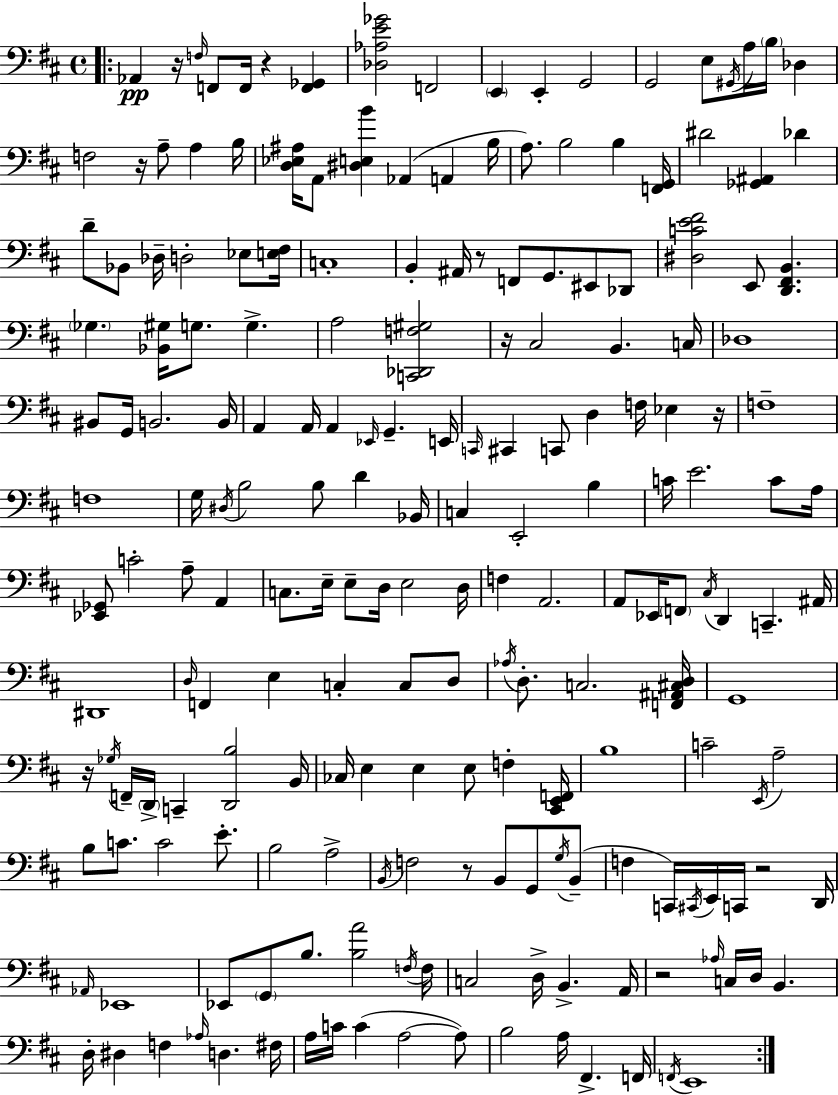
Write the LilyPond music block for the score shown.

{
  \clef bass
  \time 4/4
  \defaultTimeSignature
  \key d \major
  \repeat volta 2 { \bar ".|:" aes,4\pp r16 \grace { f16 } f,8 f,16 r4 <f, ges,>4 | <des aes e' ges'>2 f,2 | \parenthesize e,4 e,4-. g,2 | g,2 e8 \acciaccatura { gis,16 } a16 \parenthesize b16 des4 | \break f2 r16 a8-- a4 b16 | <d ees ais>16 a,8 <dis e b'>4 aes,4( a,4 b16 | a8.) b2 b4 <f, g,>16 | dis'2 <ges, ais,>4 des'4 | \break d'8-- bes,8 des16-- d2-. ees8 <e fis>16 | c1-. | b,4-. ais,16 r8 f,8 g,8. eis,8 des,8 | <dis c' e' fis'>2 e,8 <d, fis, b,>4. | \break \parenthesize ges4. <bes, gis>16 g8. g4.-> | a2 <c, des, f gis>2 | r16 cis2 b,4. c16 | des1 | \break bis,8 g,16 b,2. b,16 | a,4 a,16 a,4 \grace { ees,16 } g,4.-- e,16 | \grace { c,16 } cis,4 c,8 d4 f16 ees4 r16 | f1-- | \break f1 | g16 \acciaccatura { dis16 } b2 b8 d'4 bes,16 | c4 e,2-. b4 | c'16 e'2. c'8 a16 | \break <ees, ges,>8 c'2-. a8-- a,4 | c8. e16-- e8-- d16 e2 d16 | f4 a,2. | a,8 ees,16 \parenthesize f,8 \acciaccatura { cis16 } d,4 c,4.-- ais,16 | \break dis,1 | \grace { d16 } f,4 e4 c4-. c8 d8 | \acciaccatura { aes16 } d8.-. c2. <f, ais, cis d>16 | g,1 | \break r16 \acciaccatura { ges16 } f,16-- \parenthesize d,16-> c,4-- <d, b>2 b,16 | ces16 e4 e4 e8 f4-. <cis, e, f,>16 | b1 | c'2-- \acciaccatura { e,16 } a2-- | \break b8 c'8. c'2 e'8.-. | b2 a2-> | \acciaccatura { b,16 } f2 r8 b,8 g,8 \acciaccatura { g16 } b,8--( | f4 c,16) \acciaccatura { cis,16 } e,16 c,16 r2 d,16 | \break \grace { aes,16 } ees,1 | ees,8 \parenthesize g,8 b8. <b a'>2 \acciaccatura { f16 } f16 | c2 d16-> b,4.-> a,16 | r2 \grace { aes16 } c16 d16 b,4. | \break d16-. dis4 f4 \grace { aes16 } d4. fis16 | a16 c'16 c'4( a2~ a8) | b2 a16 fis,4.-> f,16 | \acciaccatura { f,16 } e,1 | \break }
}